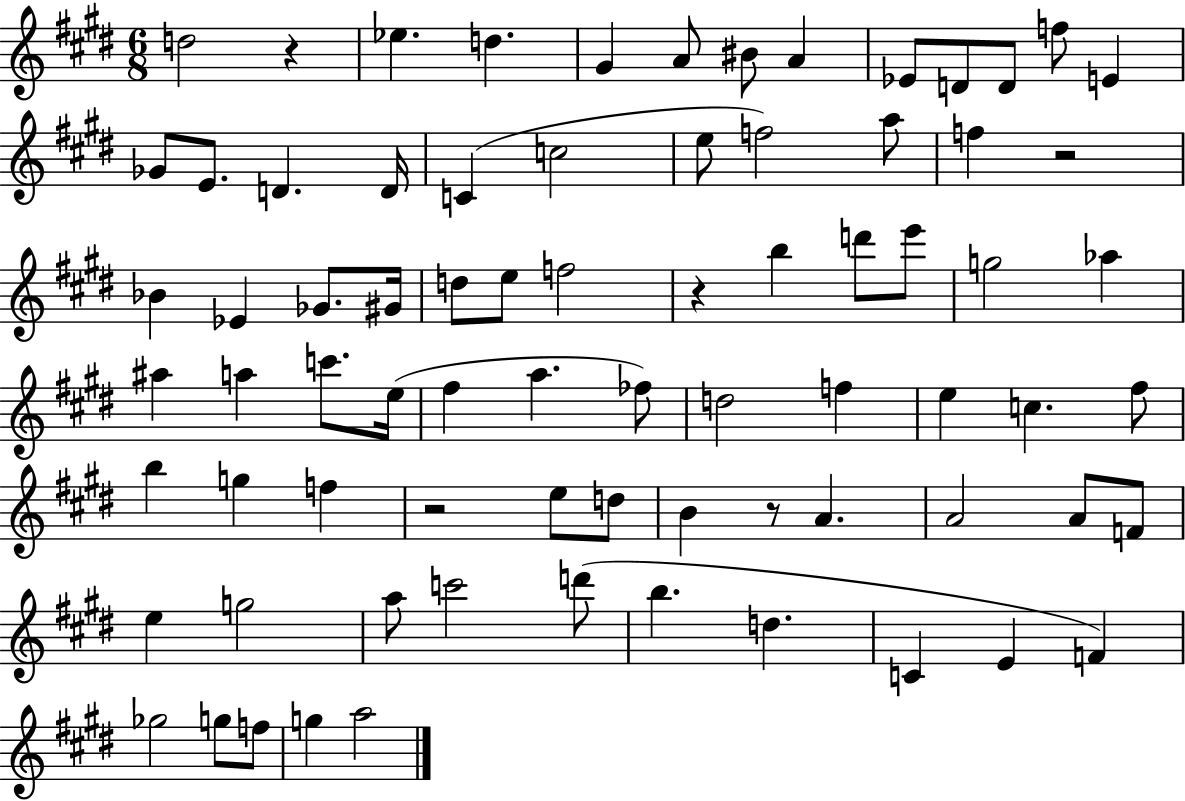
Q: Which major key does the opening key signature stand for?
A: E major